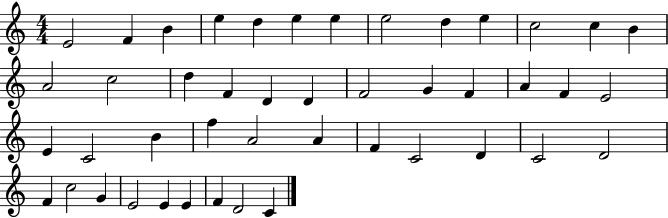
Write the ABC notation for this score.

X:1
T:
M:4/4
L:1/8
K:C
E4 F2 B2 | e2 d2 e2 e2 | e4 d2 e2 | c4 c2 B2 |
A4 c4 | d2 F2 D2 D2 | F4 G2 F2 | A2 F2 E4 |
E2 C4 B2 | f2 A4 A2 | F2 C4 D2 | C4 D4 |
F2 c4 G2 | E4 E2 E2 | F2 D4 C2 |]